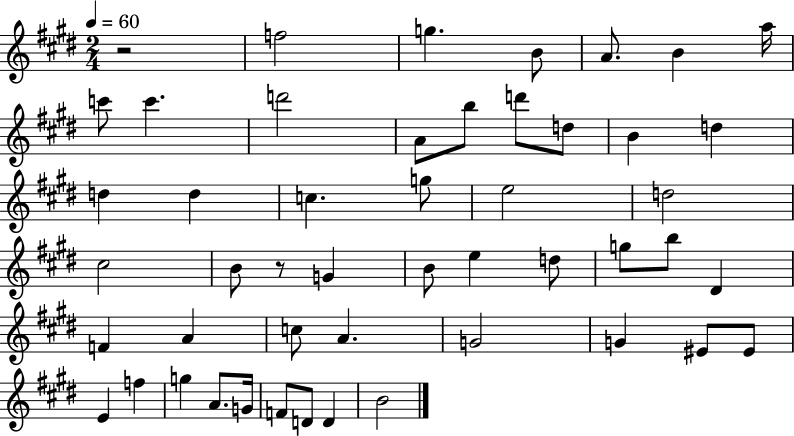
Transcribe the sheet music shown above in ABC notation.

X:1
T:
M:2/4
L:1/8
Q:1/4=60
K:E
z4 | =f4 | =g3 B | A3/2 B2 a/2 |
=c' =c'3 | =d'4 | A b =d' =d | B2 =d2 |
=d2 =d2 | =c3 =g | e4 | =d4 |
c4 | B z =G2 | B e2 =d | =g b D2 |
=F2 A2 | =c A3 | =G4 | =G2 ^E ^E |
E2 =f2 | =g2 A3/2 =G/2 | =F =D =D2 | B4 |]